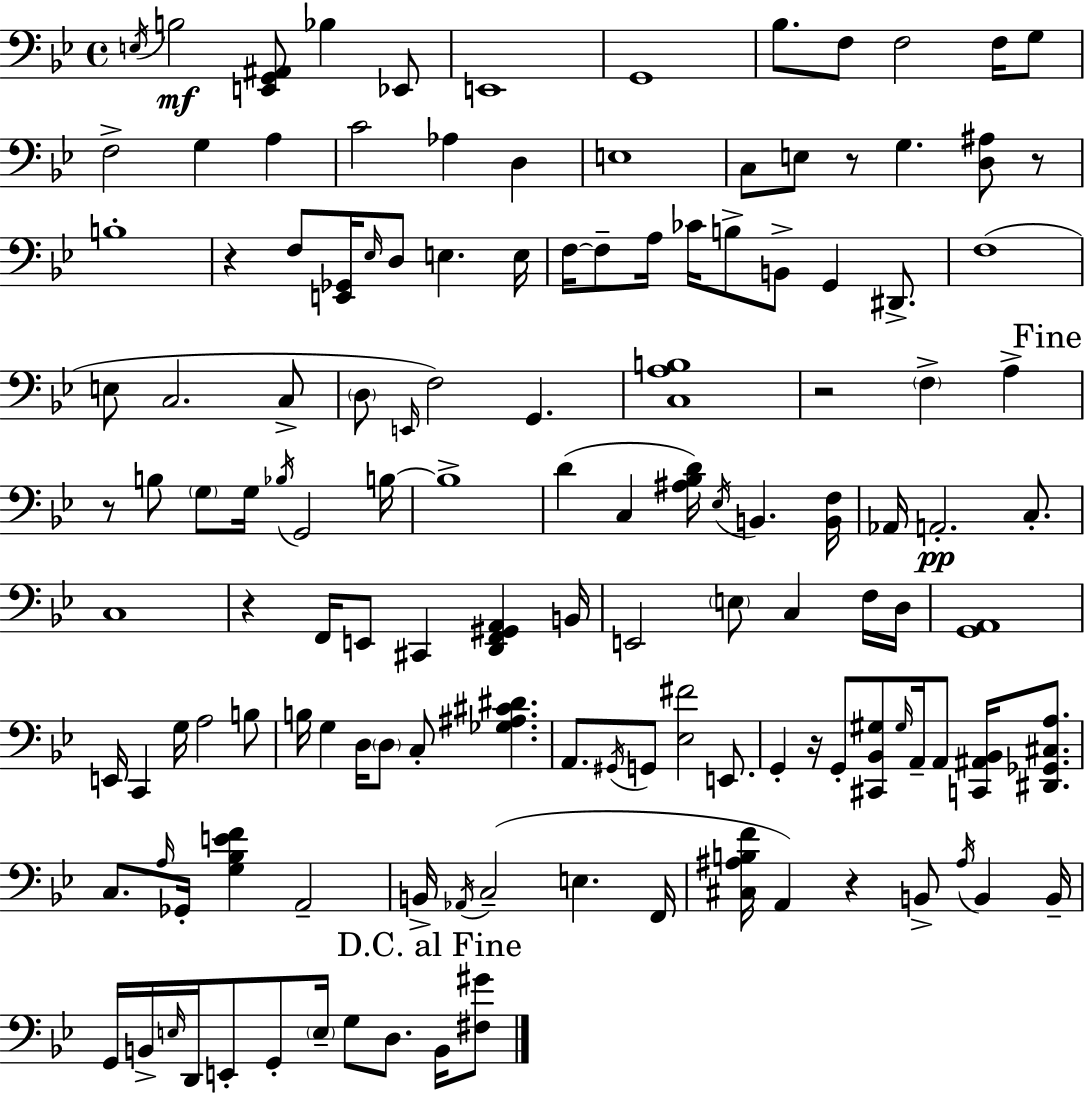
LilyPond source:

{
  \clef bass
  \time 4/4
  \defaultTimeSignature
  \key bes \major
  \acciaccatura { e16 }\mf b2 <e, g, ais,>8 bes4 ees,8 | e,1 | g,1 | bes8. f8 f2 f16 g8 | \break f2-> g4 a4 | c'2 aes4 d4 | e1 | c8 e8 r8 g4. <d ais>8 r8 | \break b1-. | r4 f8 <e, ges,>16 \grace { ees16 } d8 e4. e16 | f16~ f8-- a16 ces'16 b8-> b,8-> g,4 dis,8.-> | f1( | \break e8 c2. c8-> | \parenthesize d8 \grace { e,16 }) f2 g,4. | <c a b>1 | r2 \parenthesize f4-> a4-> | \break \once \override Score.RehearsalMark.break-visibility = #begin-of-line-invisible \once \override Score.RehearsalMark.self-alignment-X = #RIGHT \mark "Fine" r8 b8 \parenthesize g8 g16 \acciaccatura { bes16 } g,2 b16~ | b1-> | d'4( c4 <ais bes d'>16) \acciaccatura { ees16 } b,4. <b, f>16 | aes,16 a,2.-.\pp c8.-. | \break c1 | r4 f,16 e,8 cis,4 <d, f, gis, a,>4 b,16 | e,2 \parenthesize e8 c4 f16 d16 | <g, a,>1 | \break e,16 c,4 g16 a2 b8 | b16 g4 d16 \parenthesize d8 c8-. <ges ais cis' dis'>4. | a,8. \acciaccatura { gis,16 } g,8 <ees fis'>2 e,8. | g,4-. r16 g,8-. <cis, bes, gis>8 \grace { gis16 } a,16-- a,8 <c, ais, bes,>16 <dis, ges, cis a>8. | \break c8. \grace { a16 } ges,16-. <g bes e' f'>4 a,2-- | b,16-> \acciaccatura { aes,16 }( c2-- e4. f,16 | <cis ais b f'>16 a,4) r4 b,8-> \acciaccatura { ais16 } b,4 b,16-- | g,16 b,16-> \grace { e16 } d,16 e,8-. g,8-. \parenthesize e16-- g8 d8. b,16 <fis gis'>8 | \break \once \override Score.RehearsalMark.break-visibility = #begin-of-line-invisible \once \override Score.RehearsalMark.self-alignment-X = #RIGHT \mark "D.C. al Fine" \bar "|."
}